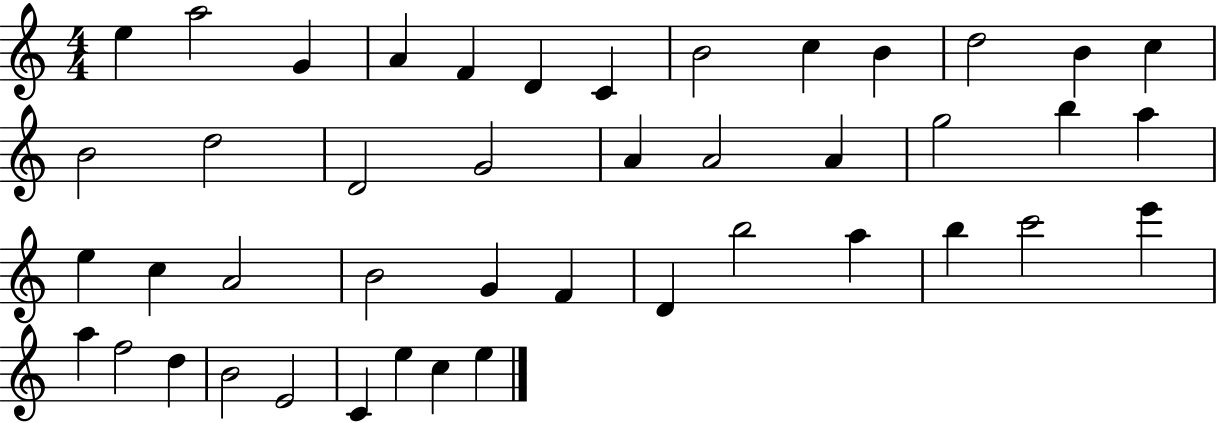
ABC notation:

X:1
T:
M:4/4
L:1/8
K:C
e2 a4 G2 | A2 F2 D2 C2 | B4 c2 B2 | d4 B2 c2 |
B4 d4 | D4 G4 | A2 A4 A2 | g4 b2 a2 |
e2 c2 A4 | B4 G2 F2 | D2 b4 a2 | b2 c'4 e'2 |
a2 f4 d2 | B4 E4 | C2 e2 c2 e2 |]